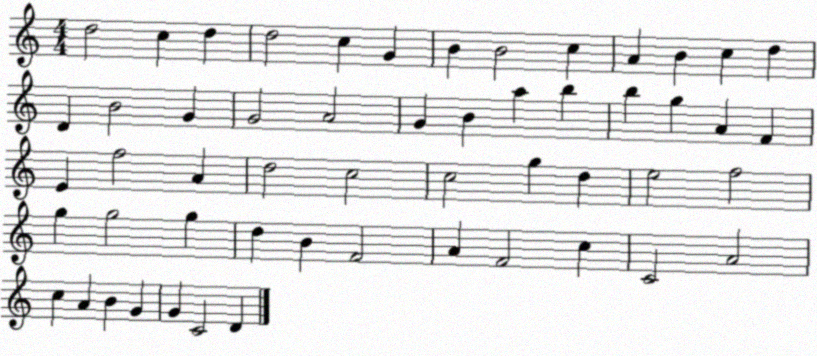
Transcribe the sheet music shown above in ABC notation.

X:1
T:
M:4/4
L:1/8
K:C
d4 c2 d2 | d4 c2 G2 | B2 B4 c2 | A2 B2 c2 d2 |
D2 B4 G2 | G4 A4 | G2 B2 a2 b2 | b2 g2 A2 F2 |
E2 f4 A2 | d4 c4 | c4 g2 d2 | e4 f4 |
g2 g4 g2 | d2 B2 F4 | A2 F4 c2 | C4 A4 |
c2 A2 B2 G2 | G2 C4 D2 |]